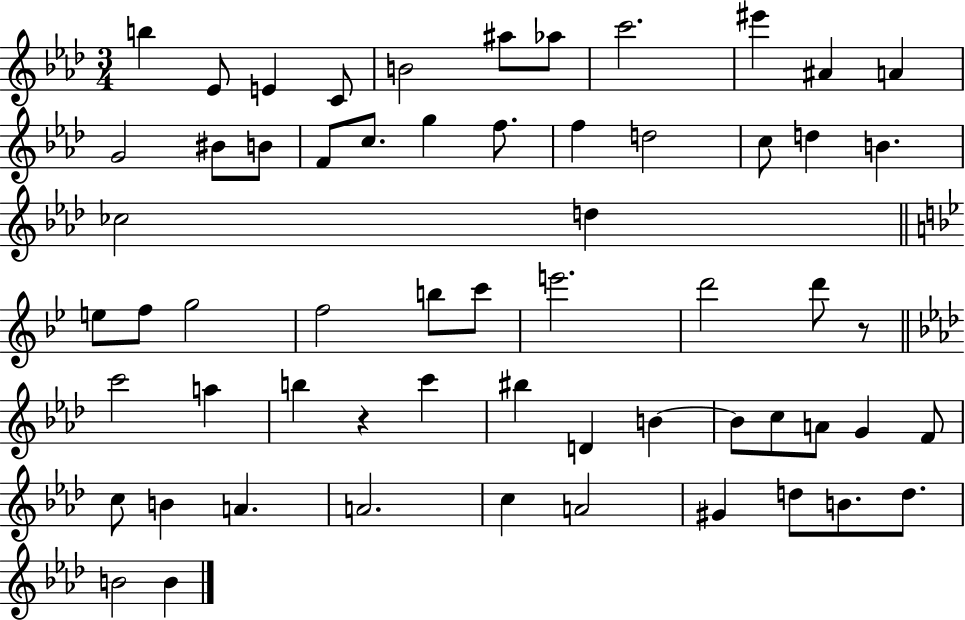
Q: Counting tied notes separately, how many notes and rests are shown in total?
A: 60